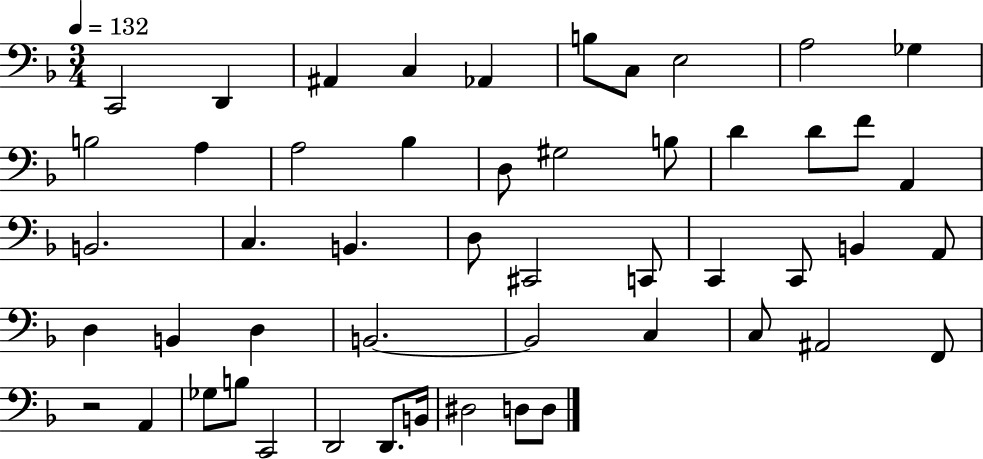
C2/h D2/q A#2/q C3/q Ab2/q B3/e C3/e E3/h A3/h Gb3/q B3/h A3/q A3/h Bb3/q D3/e G#3/h B3/e D4/q D4/e F4/e A2/q B2/h. C3/q. B2/q. D3/e C#2/h C2/e C2/q C2/e B2/q A2/e D3/q B2/q D3/q B2/h. B2/h C3/q C3/e A#2/h F2/e R/h A2/q Gb3/e B3/e C2/h D2/h D2/e. B2/s D#3/h D3/e D3/e